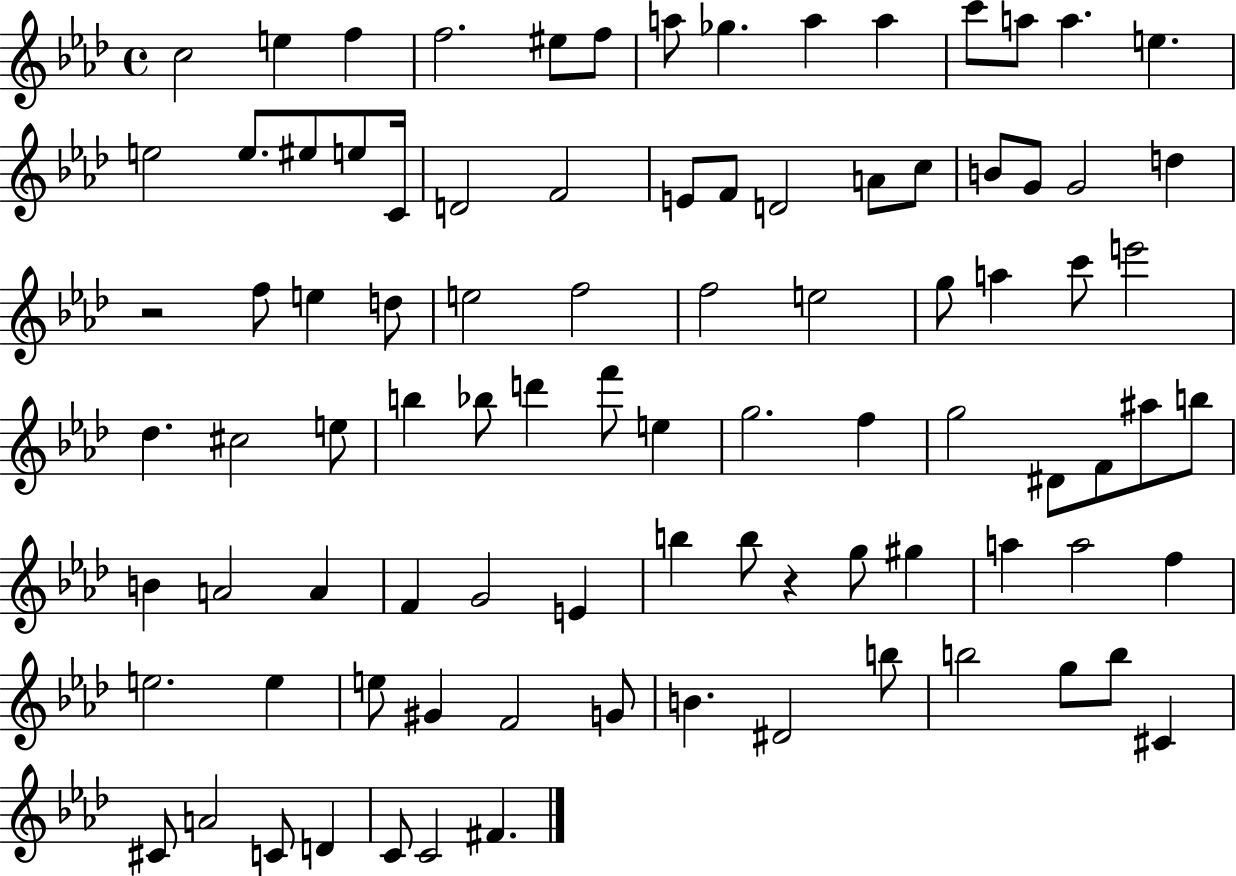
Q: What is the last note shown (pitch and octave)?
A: F#4